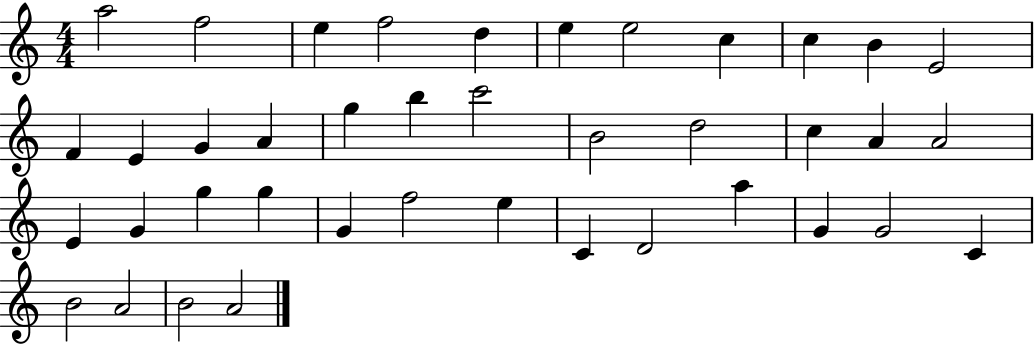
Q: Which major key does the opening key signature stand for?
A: C major